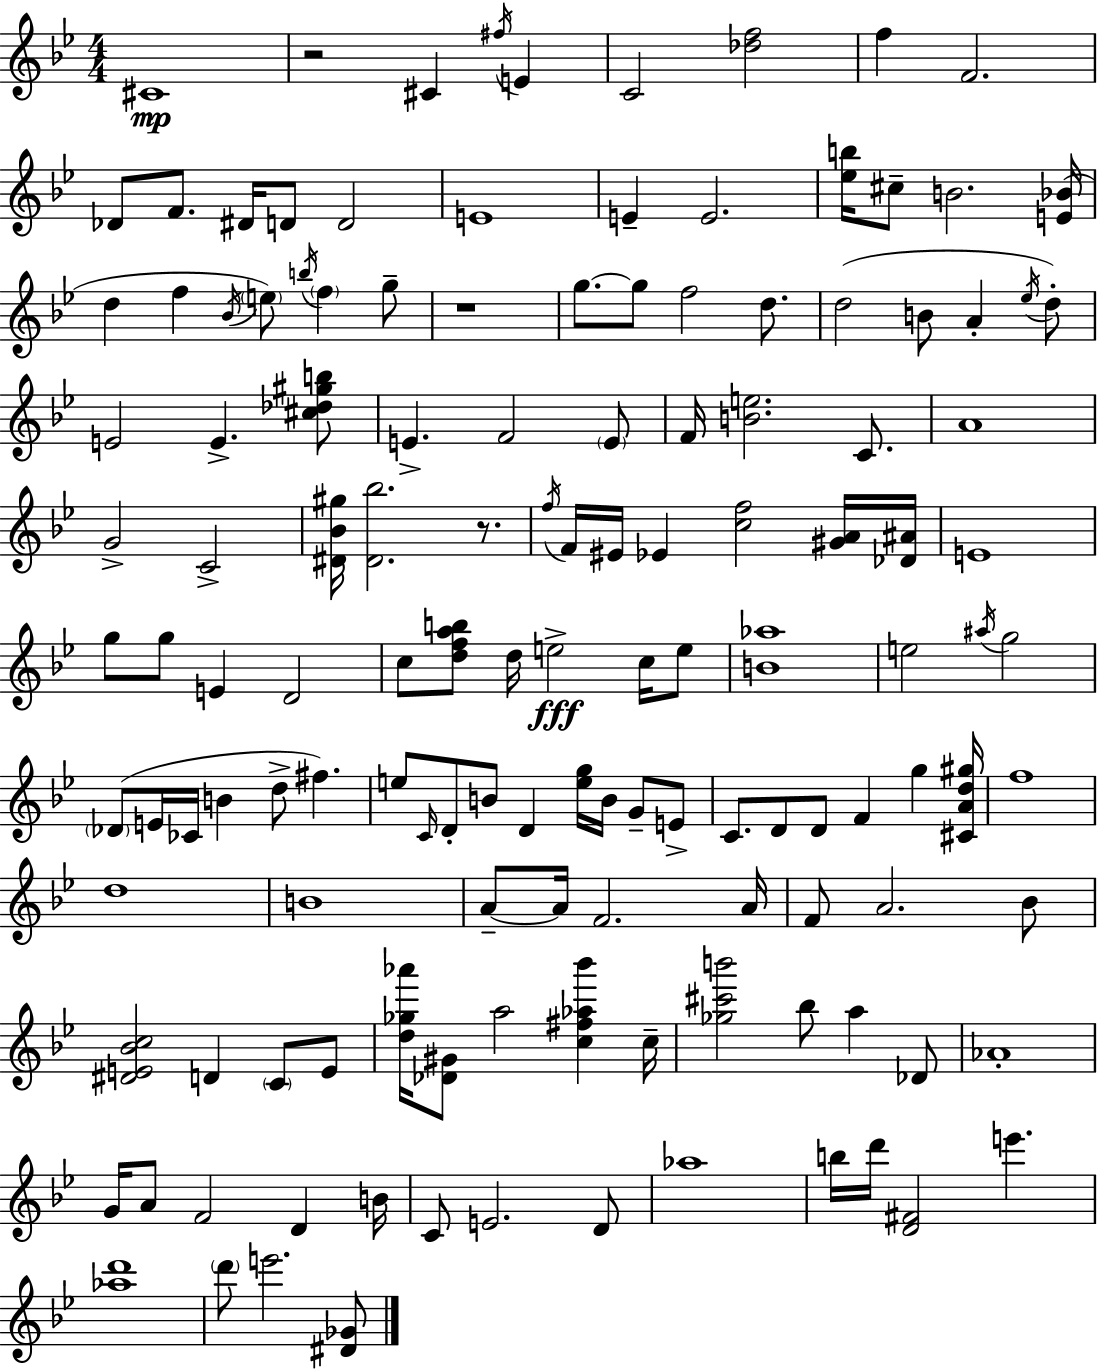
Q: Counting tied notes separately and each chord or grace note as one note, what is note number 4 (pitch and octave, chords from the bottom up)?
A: E4